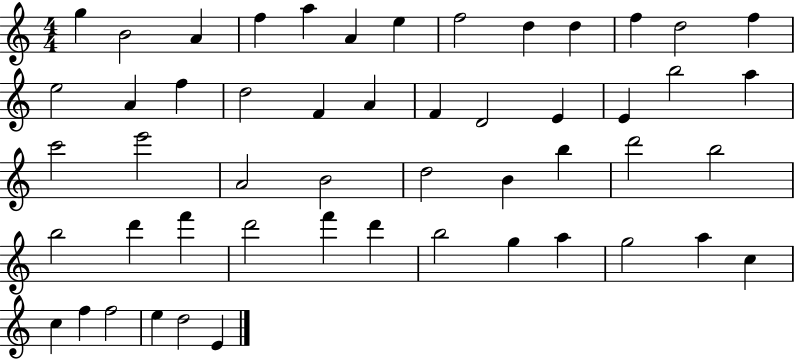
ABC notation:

X:1
T:
M:4/4
L:1/8
K:C
g2 B4 A2 | f2 a2 A2 e2 | f4 d2 d2 | f2 d4 f2 |
e4 A2 f2 | d4 F2 A2 | F2 D4 E2 | E2 b4 a2 |
c'4 e'4 | A4 B4 | d4 B2 b2 | d'4 b4 |
b4 d'2 f'2 | d'4 f'2 d'2 | b4 g2 a2 | g4 a2 c2 |
c2 f2 f4 | e2 d4 E2 |]